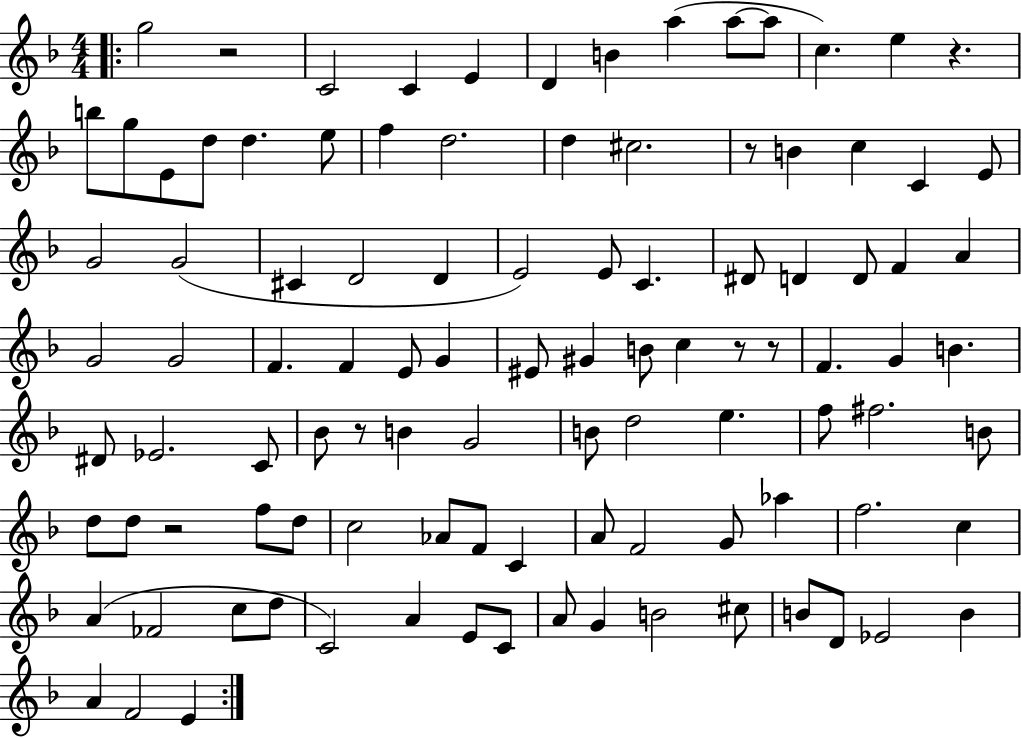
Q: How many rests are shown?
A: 7